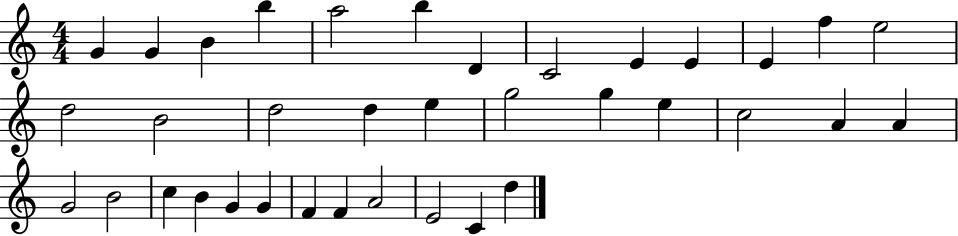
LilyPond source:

{
  \clef treble
  \numericTimeSignature
  \time 4/4
  \key c \major
  g'4 g'4 b'4 b''4 | a''2 b''4 d'4 | c'2 e'4 e'4 | e'4 f''4 e''2 | \break d''2 b'2 | d''2 d''4 e''4 | g''2 g''4 e''4 | c''2 a'4 a'4 | \break g'2 b'2 | c''4 b'4 g'4 g'4 | f'4 f'4 a'2 | e'2 c'4 d''4 | \break \bar "|."
}